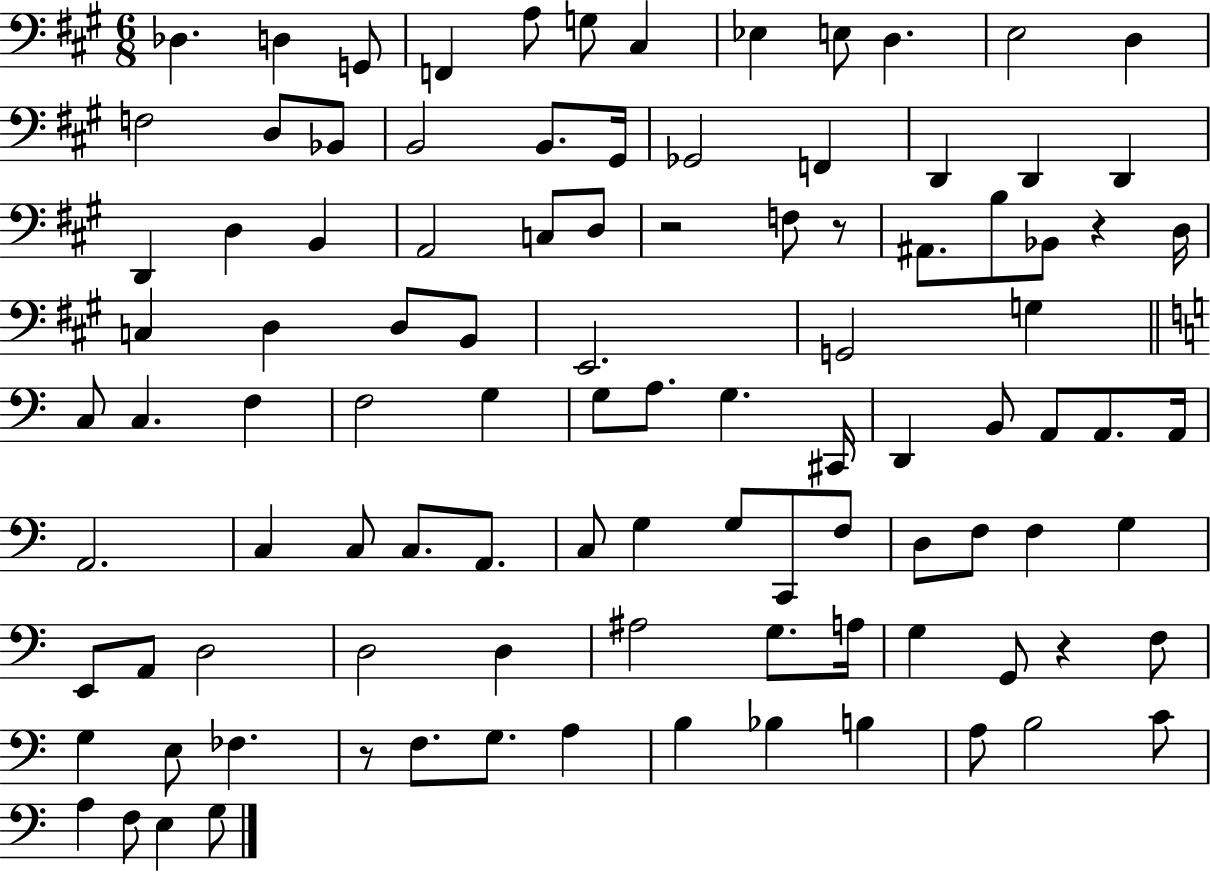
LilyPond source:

{
  \clef bass
  \numericTimeSignature
  \time 6/8
  \key a \major
  des4. d4 g,8 | f,4 a8 g8 cis4 | ees4 e8 d4. | e2 d4 | \break f2 d8 bes,8 | b,2 b,8. gis,16 | ges,2 f,4 | d,4 d,4 d,4 | \break d,4 d4 b,4 | a,2 c8 d8 | r2 f8 r8 | ais,8. b8 bes,8 r4 d16 | \break c4 d4 d8 b,8 | e,2. | g,2 g4 | \bar "||" \break \key c \major c8 c4. f4 | f2 g4 | g8 a8. g4. cis,16 | d,4 b,8 a,8 a,8. a,16 | \break a,2. | c4 c8 c8. a,8. | c8 g4 g8 c,8 f8 | d8 f8 f4 g4 | \break e,8 a,8 d2 | d2 d4 | ais2 g8. a16 | g4 g,8 r4 f8 | \break g4 e8 fes4. | r8 f8. g8. a4 | b4 bes4 b4 | a8 b2 c'8 | \break a4 f8 e4 g8 | \bar "|."
}